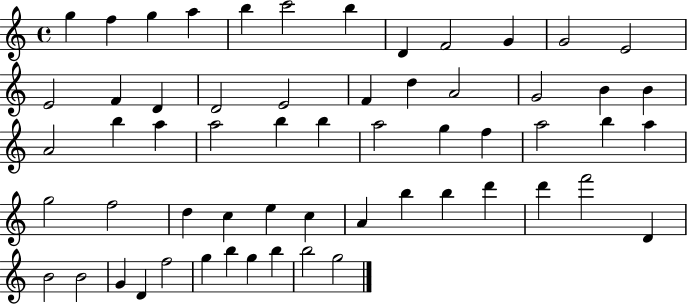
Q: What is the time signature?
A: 4/4